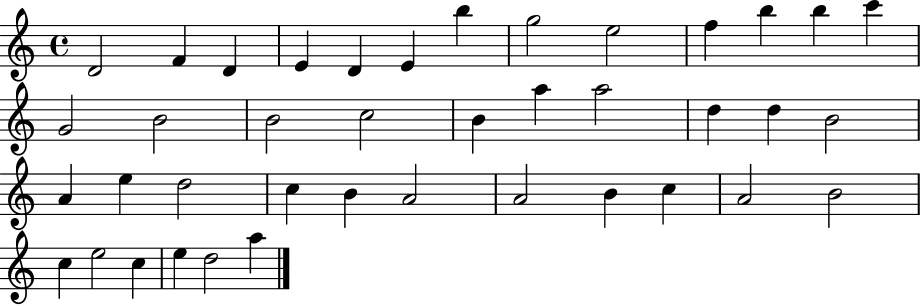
X:1
T:
M:C
L:1/8
K:C
D4 F2 D2 | E2 D2 E2 b2 | g4 e4 | f2 b2 b2 c'2 |
G4 B4 | B4 c4 | B2 a2 a4 | d2 d2 B4 |
A2 e2 d4 | c2 B2 A4 | A4 B2 c2 | A4 B4 |
c2 e4 c2 | e2 d4 a2 |]